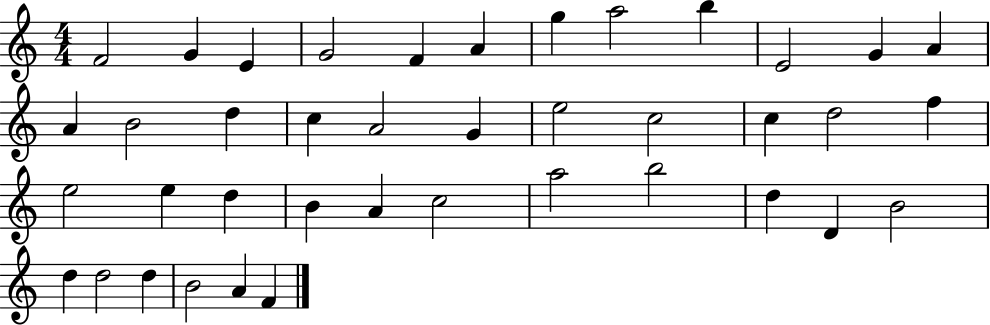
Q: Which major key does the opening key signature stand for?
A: C major